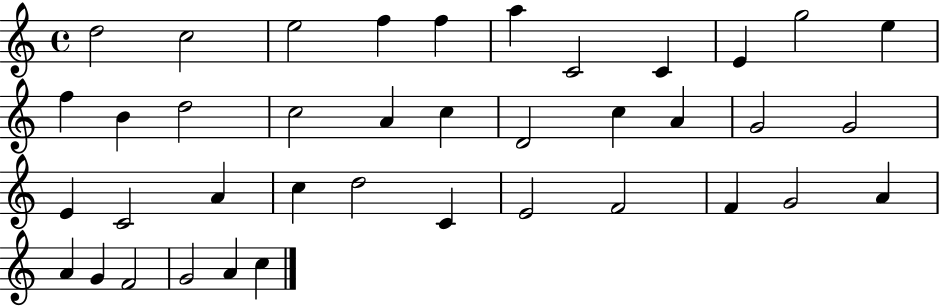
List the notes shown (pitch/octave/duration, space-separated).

D5/h C5/h E5/h F5/q F5/q A5/q C4/h C4/q E4/q G5/h E5/q F5/q B4/q D5/h C5/h A4/q C5/q D4/h C5/q A4/q G4/h G4/h E4/q C4/h A4/q C5/q D5/h C4/q E4/h F4/h F4/q G4/h A4/q A4/q G4/q F4/h G4/h A4/q C5/q